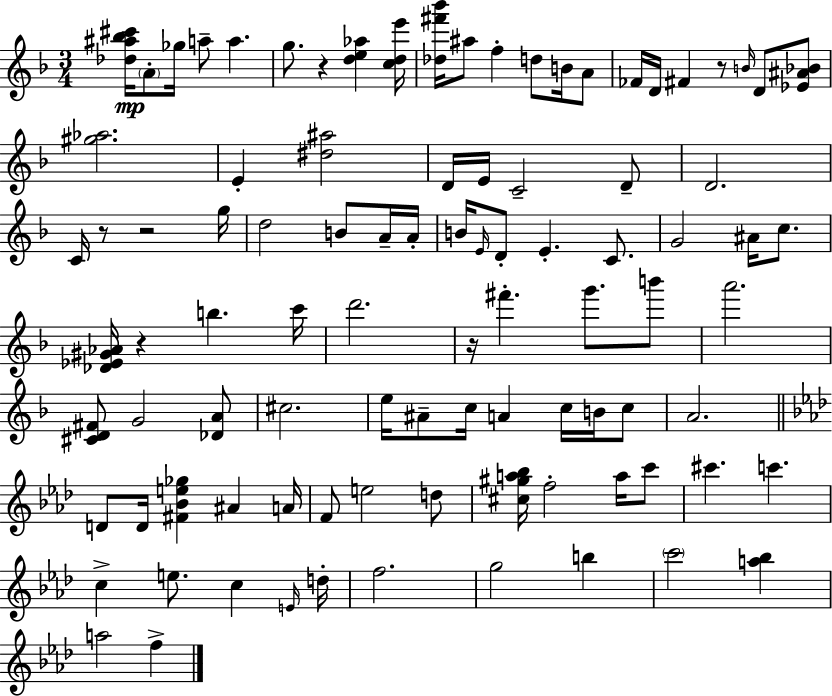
{
  \clef treble
  \numericTimeSignature
  \time 3/4
  \key d \minor
  <des'' ais'' bes'' cis'''>16\mp \parenthesize a'8-. ges''16 a''8-- a''4. | g''8. r4 <d'' e'' aes''>4 <c'' d'' e'''>16 | <des'' fis''' bes'''>16 ais''8 f''4-. d''8 b'16 a'8 | fes'16 d'16 fis'4 r8 \grace { b'16 } d'8 <ees' ais' bes'>8 | \break <gis'' aes''>2. | e'4-. <dis'' ais''>2 | d'16 e'16 c'2-- d'8-- | d'2. | \break c'16 r8 r2 g''16 | d''2 b'8 a'16-- a'16-. | b'16 \grace { e'16 } d'8-. e'4.-. c'8. | g'2 ais'16 c''8. | \break <des' ees' gis' aes'>16 r4 b''4. c'''16 | d'''2. | r16 fis'''4.-. g'''8. b'''8 | a'''2. | \break <cis' d' fis'>8 g'2 <des' a'>8 | cis''2. | e''16 ais'8-- c''16 a'4 c''16 b'16 c''8 | a'2. | \break \bar "||" \break \key aes \major d'8 d'16 <fis' bes' e'' ges''>4 ais'4 a'16 | f'8 e''2 d''8 | <cis'' gis'' a'' bes''>16 f''2-. a''16 c'''8 | cis'''4. c'''4. | \break c''4-> e''8. c''4 \grace { e'16 } d''16-. | f''2. | g''2 b''4 | \parenthesize c'''2 <a'' bes''>4 | \break a''2 f''4-> | \bar "|."
}